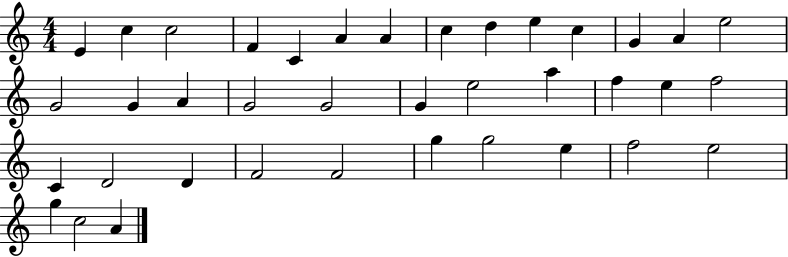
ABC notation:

X:1
T:
M:4/4
L:1/8
K:C
E2 c2 c4 | F2 C2 A2 A2 | c2 d2 e2 c2 | G2 A2 e4 |
G4 G2 A2 | G4 G4 | G2 e4 a2 | f2 e2 f4 |
C2 D4 D2 | F4 F4 | g2 g4 e2 | f4 e4 |
g2 c4 A2 |]